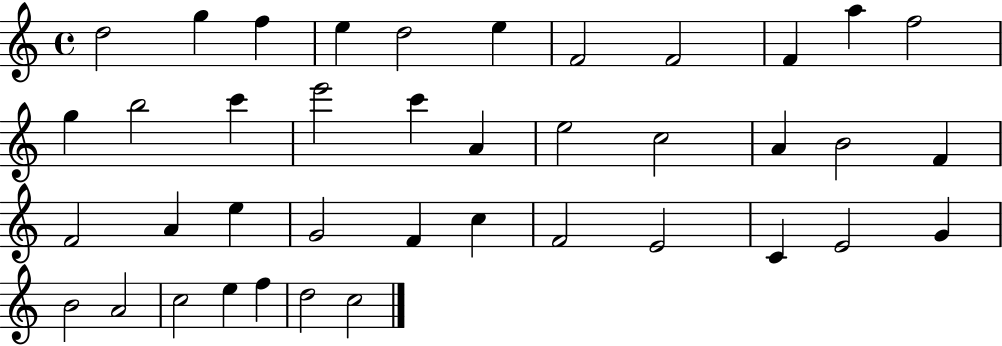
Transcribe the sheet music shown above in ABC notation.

X:1
T:
M:C
L:1/8
K:C
d4 g2 f2 | e2 d4 e2 | F4 F4 | F2 a2 f4 |
g2 b4 c'2 | e'4 c'2 A2 | e4 c4 | A2 B4 F2 |
F4 A2 e2 | G4 F2 c2 | F4 E4 | C2 E4 G2 |
B4 A4 | c4 e2 f2 | d4 c4 |]